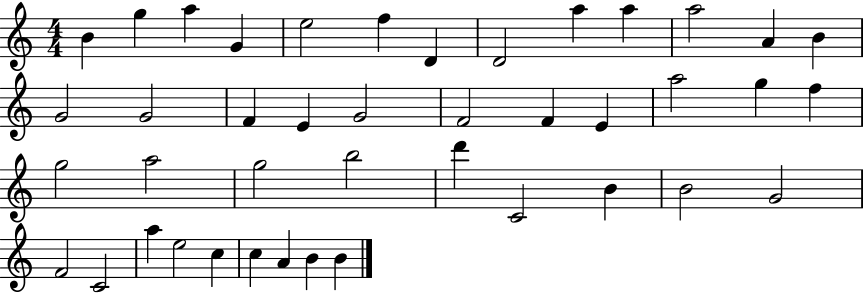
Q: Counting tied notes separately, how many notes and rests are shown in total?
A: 42